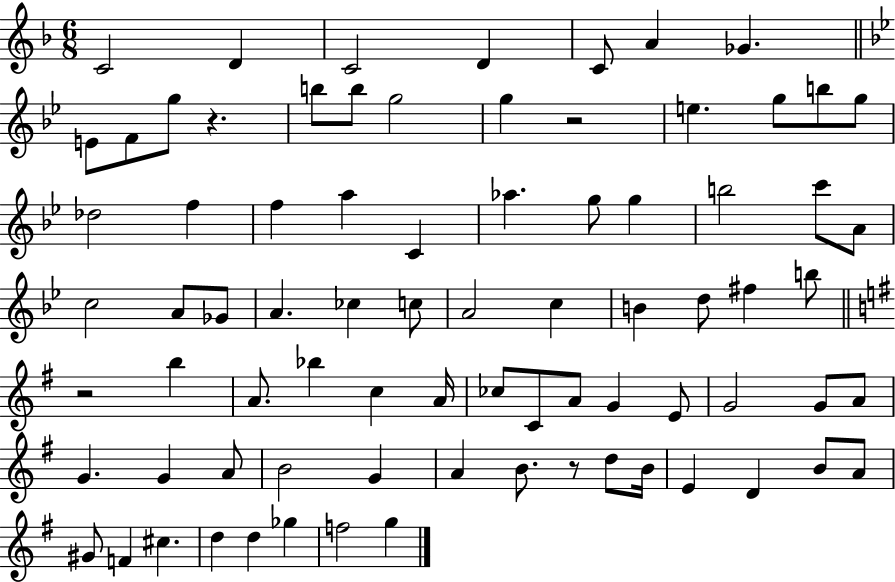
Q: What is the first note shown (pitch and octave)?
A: C4